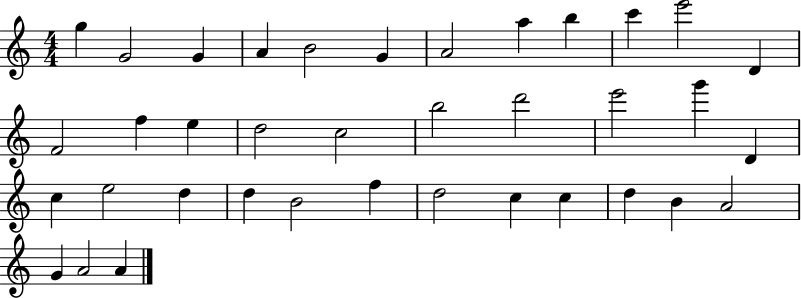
{
  \clef treble
  \numericTimeSignature
  \time 4/4
  \key c \major
  g''4 g'2 g'4 | a'4 b'2 g'4 | a'2 a''4 b''4 | c'''4 e'''2 d'4 | \break f'2 f''4 e''4 | d''2 c''2 | b''2 d'''2 | e'''2 g'''4 d'4 | \break c''4 e''2 d''4 | d''4 b'2 f''4 | d''2 c''4 c''4 | d''4 b'4 a'2 | \break g'4 a'2 a'4 | \bar "|."
}